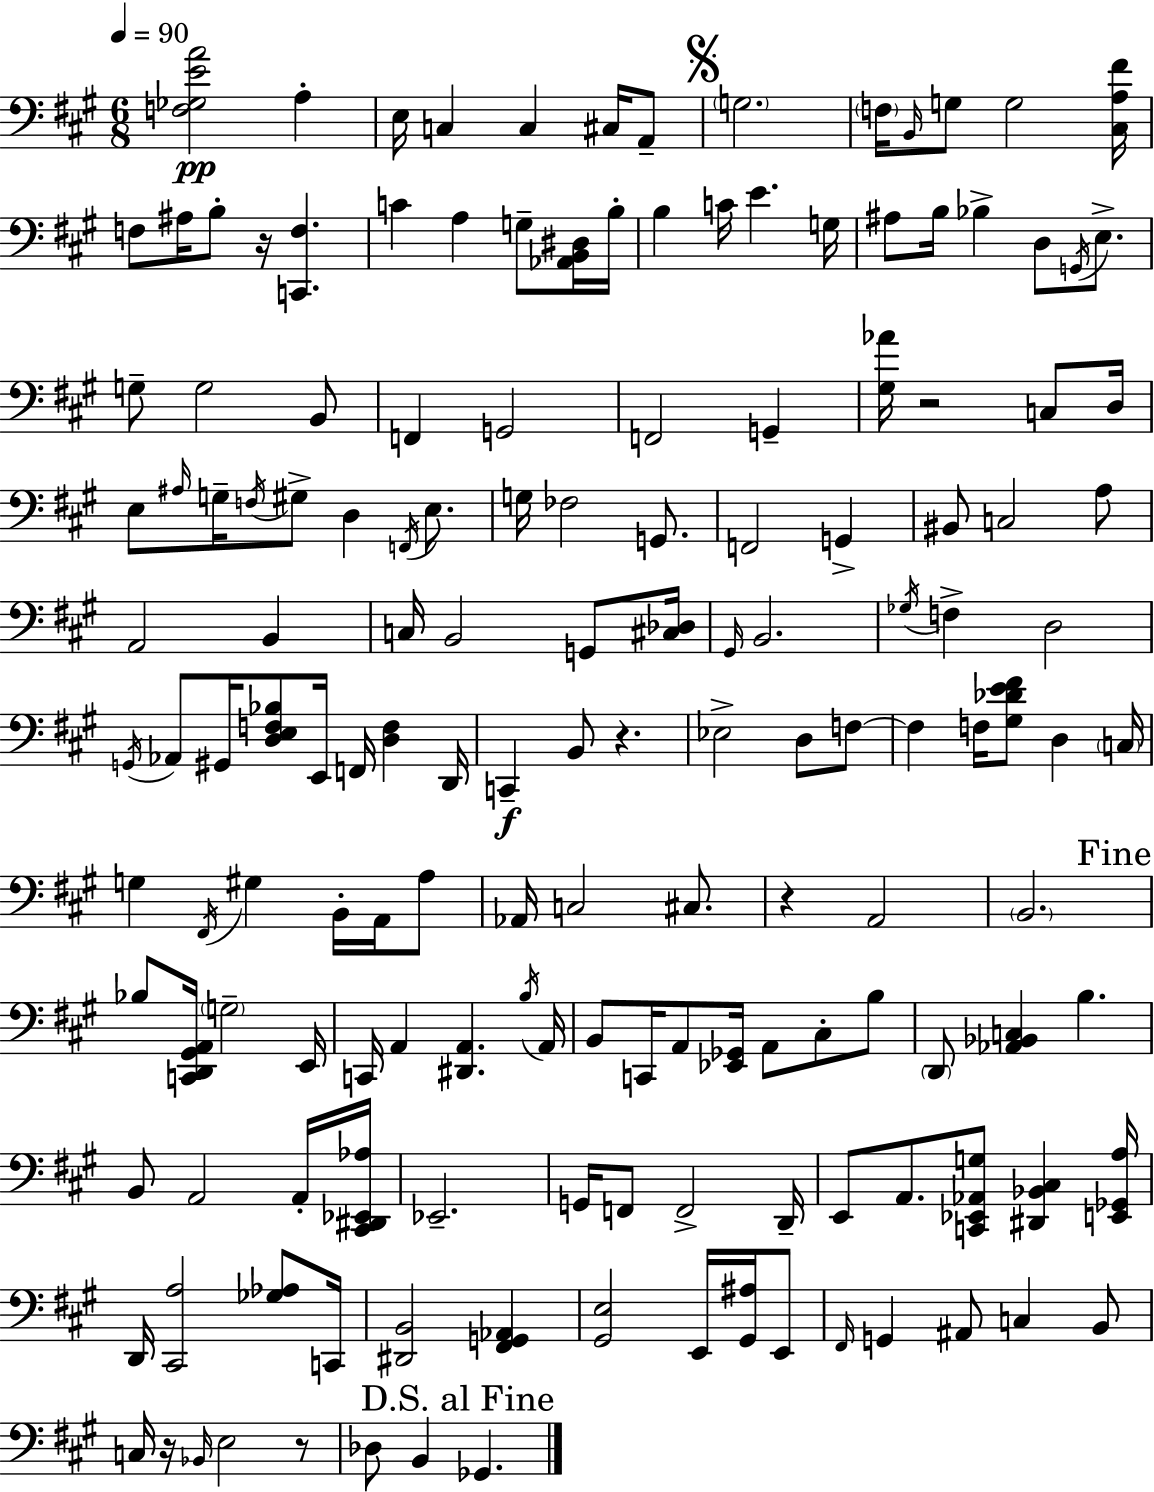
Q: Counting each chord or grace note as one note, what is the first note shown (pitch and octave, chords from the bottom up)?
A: [F3,Gb3,E4,A4]